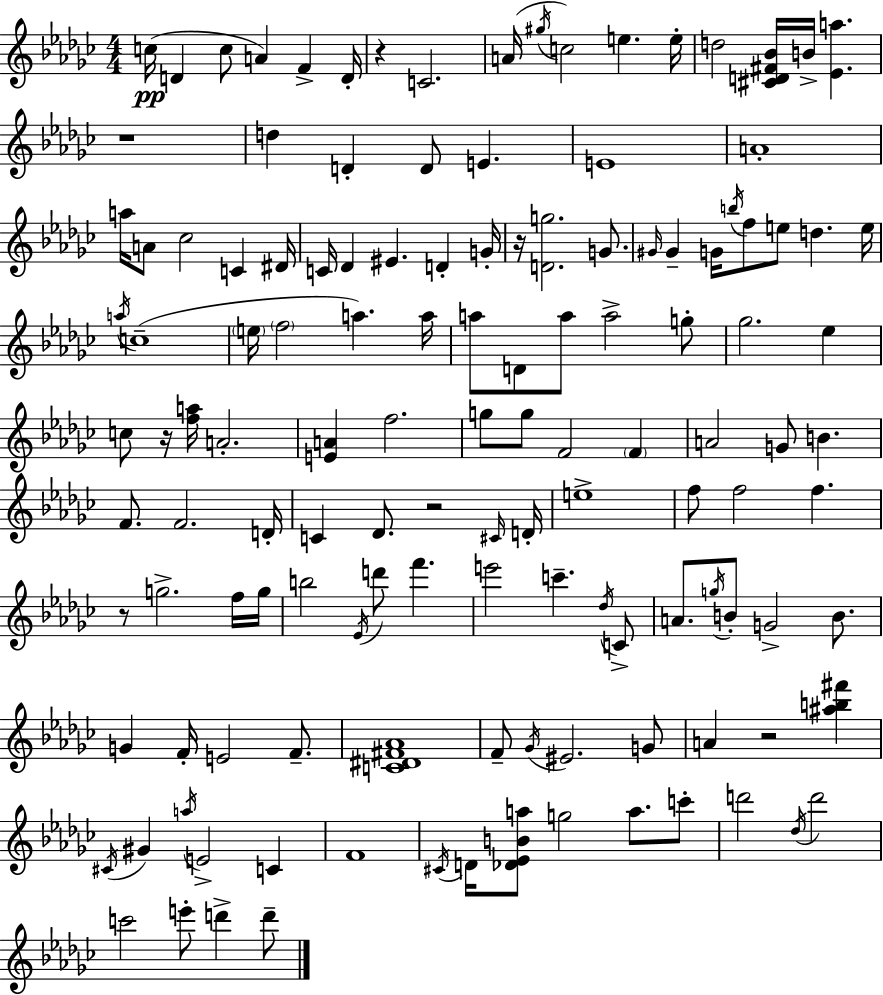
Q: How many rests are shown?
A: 7